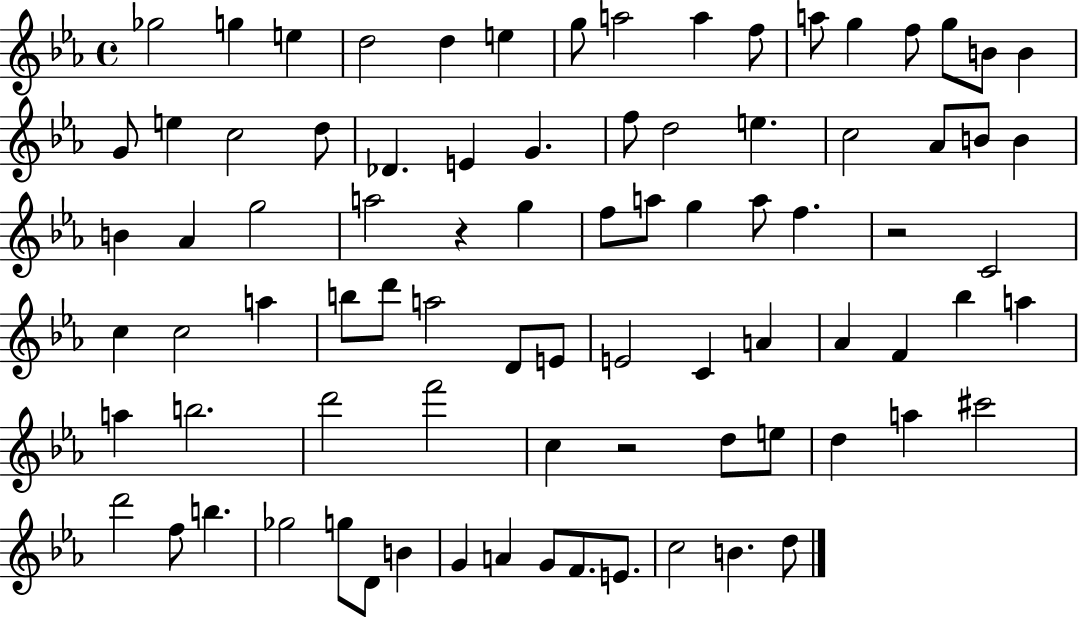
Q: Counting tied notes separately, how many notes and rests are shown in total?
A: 84